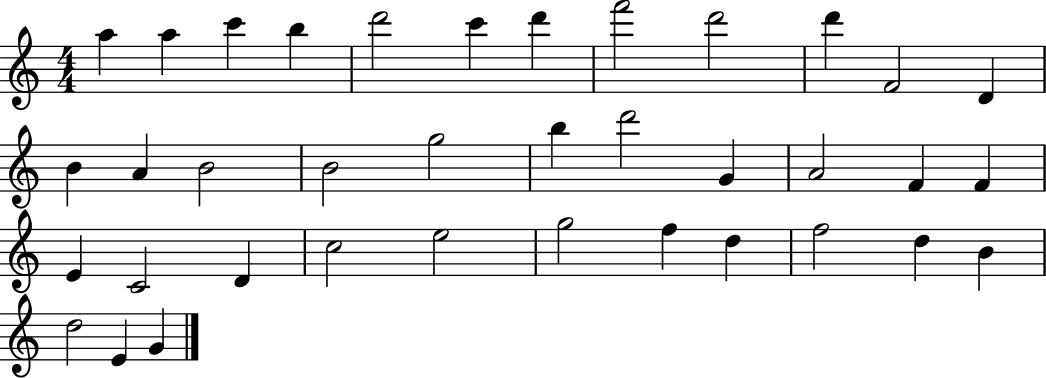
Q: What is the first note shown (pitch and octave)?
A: A5